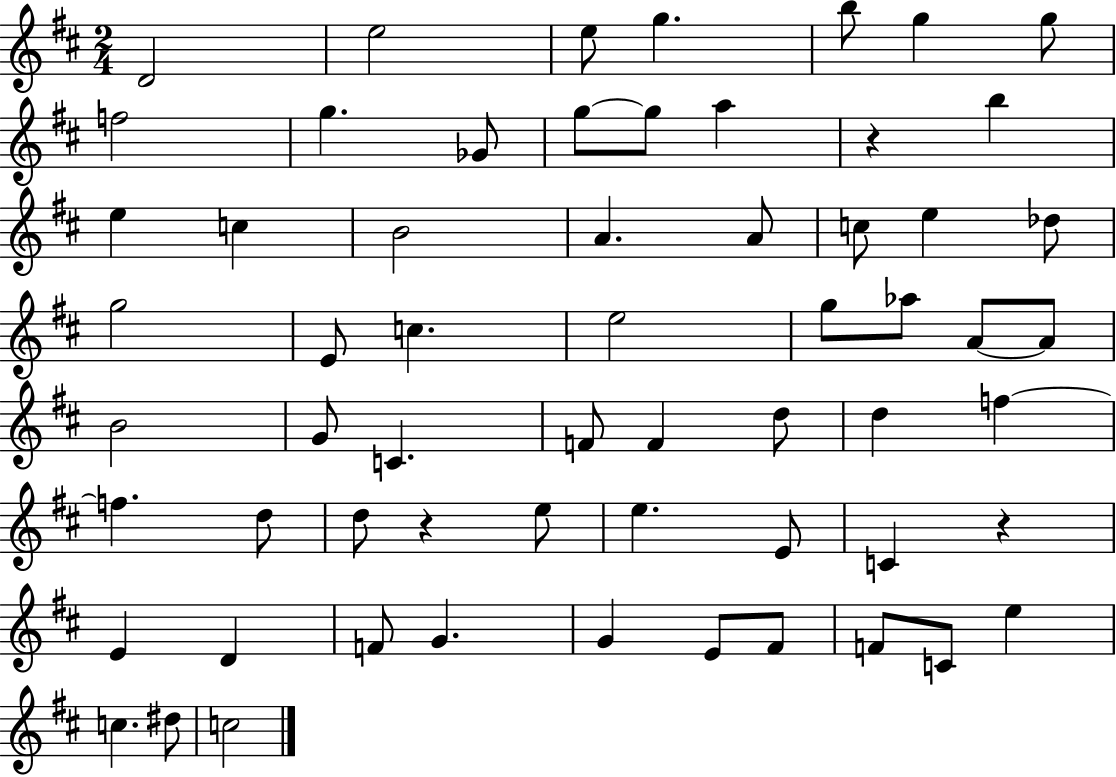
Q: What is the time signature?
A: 2/4